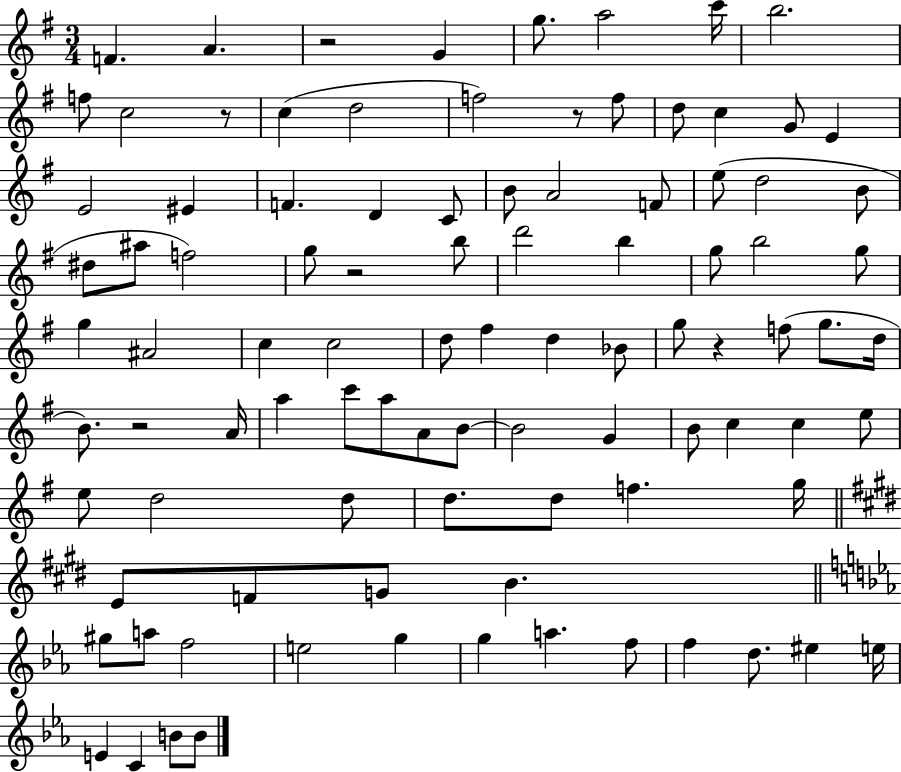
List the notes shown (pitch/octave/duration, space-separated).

F4/q. A4/q. R/h G4/q G5/e. A5/h C6/s B5/h. F5/e C5/h R/e C5/q D5/h F5/h R/e F5/e D5/e C5/q G4/e E4/q E4/h E#4/q F4/q. D4/q C4/e B4/e A4/h F4/e E5/e D5/h B4/e D#5/e A#5/e F5/h G5/e R/h B5/e D6/h B5/q G5/e B5/h G5/e G5/q A#4/h C5/q C5/h D5/e F#5/q D5/q Bb4/e G5/e R/q F5/e G5/e. D5/s B4/e. R/h A4/s A5/q C6/e A5/e A4/e B4/e B4/h G4/q B4/e C5/q C5/q E5/e E5/e D5/h D5/e D5/e. D5/e F5/q. G5/s E4/e F4/e G4/e B4/q. G#5/e A5/e F5/h E5/h G5/q G5/q A5/q. F5/e F5/q D5/e. E#5/q E5/s E4/q C4/q B4/e B4/e